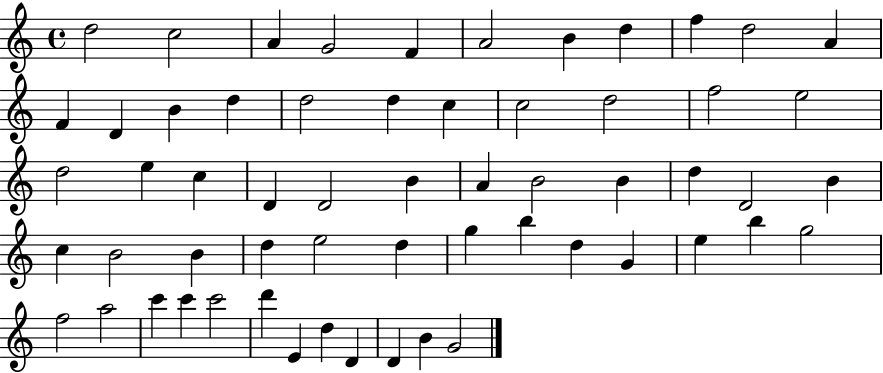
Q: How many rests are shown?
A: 0